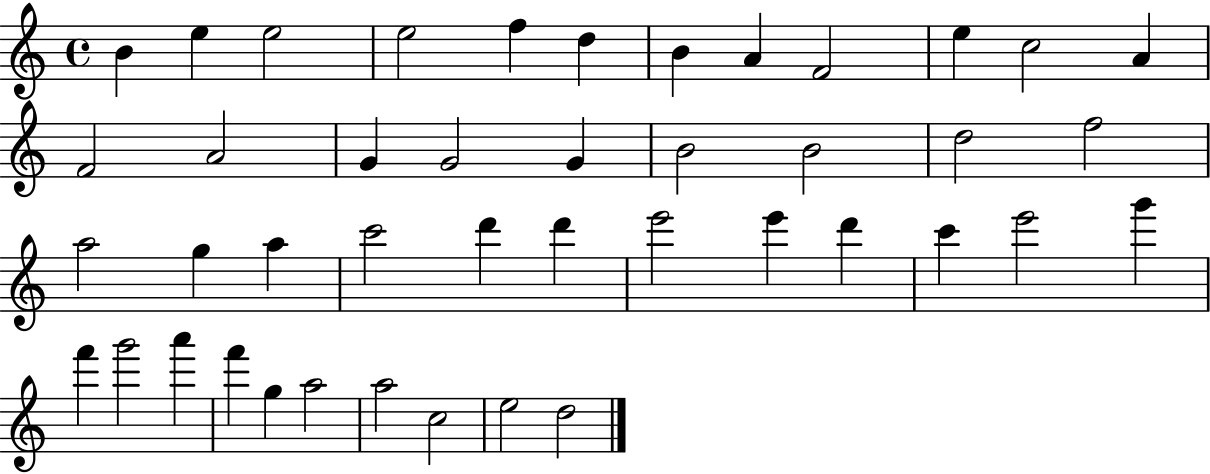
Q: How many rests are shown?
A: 0